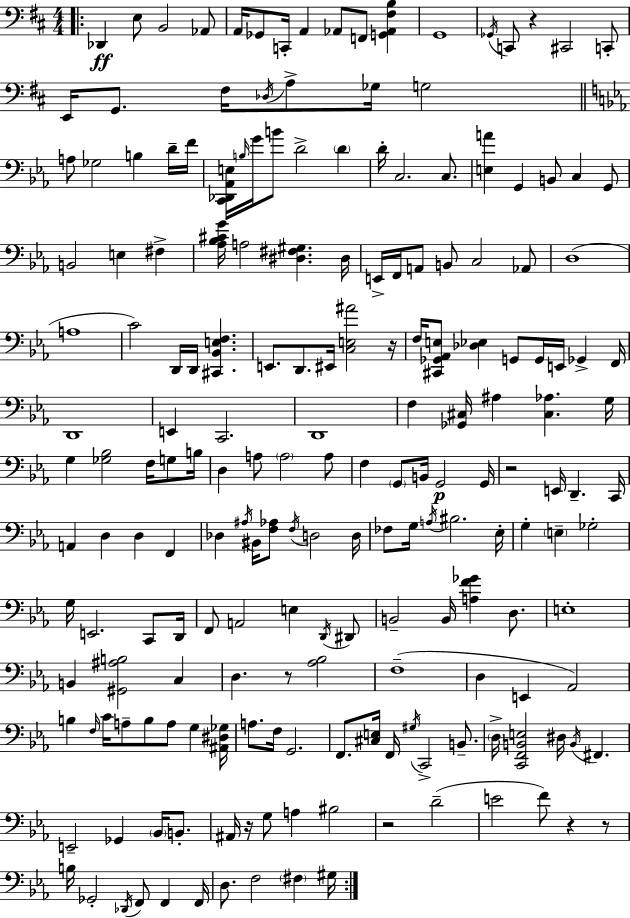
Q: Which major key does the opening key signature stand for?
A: D major